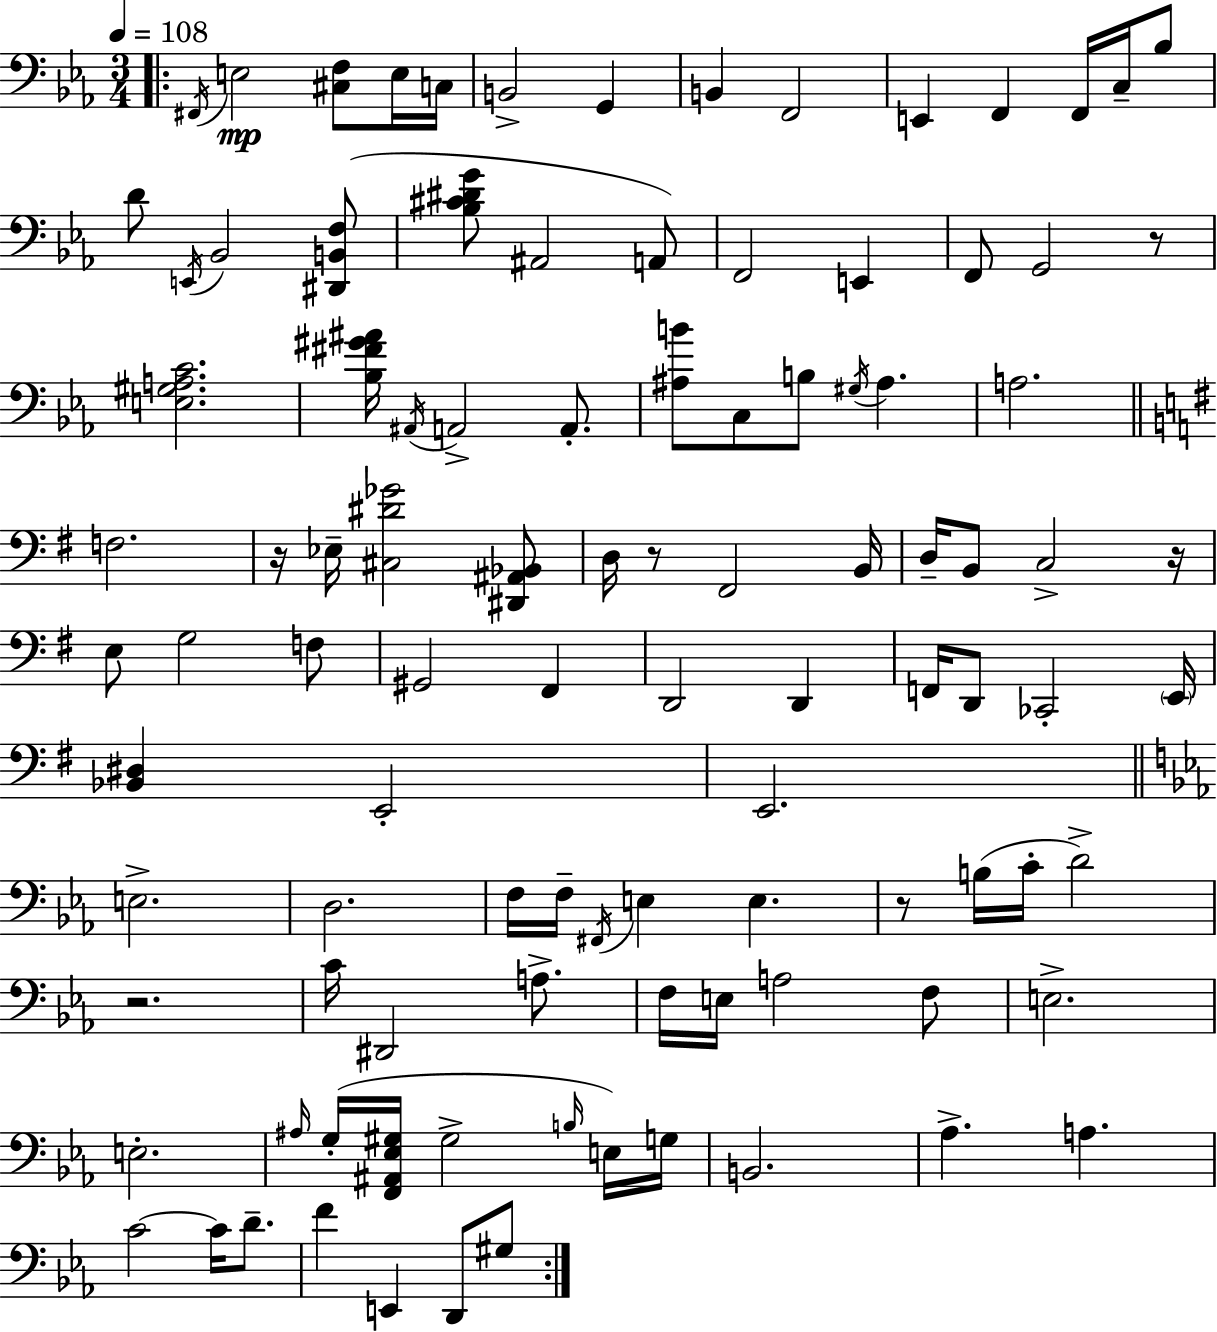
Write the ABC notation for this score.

X:1
T:
M:3/4
L:1/8
Q:1/4=108
K:Cm clef=bass
|: {/^F,,/2} !mp!=E,4 [^C,=F,] =E,/2 =C,/2 | !accent!=B,,4 G,,2 | =B,,2 F,,4 | =E,,2 F,,2 F,,/2 !tenuto!C,/2 B, |
D {/=E,,/2} B,,4 ([^D,,=B,,F,] | [B,^C^DG] ^A,,4 =A,,) | F,,4 =E,,2 | F,, G,,4 z |
[=E,^G,=A,C]6 | [B,^F^G^A]/2 {/^A,,/2} !accent!=A,,4 .=A,,3/2 | [^A,=B] C, =B, {/^G,/2} ^A,3 | =A,6 ||
K:G clef=bass
=F,6 | z/2 !tenuto!_E,/2 [^C,^D_G]4 [^D,,^A,,_B,,] | D,/2 z F,,4 B,,/2 | !tenuto!D,/2 B,, !accent!C,4 z/2 |
E, G,4 =F, | ^G,,4 F,,2 | D,,4 D,,2 | =F,,/2 D,, ._C,,4 E,,/2 |
[_B,,^D,]2 .E,,4 | E,,6 ||
K:Eb clef=bass
!accent!=E,6 | D,6 | F,/2 !tenuto!F,/2 {/^F,,/2} =E,2 =E,3 | z (=B,/2 .C/2 !accent!D4) |
z6 | C/2 ^D,,4 !accent!=A,3/2 | F,/2 =E,/2 =A,4 F, | !accent!=E,6 |
.=E,6 | {^A,/2} (.G,/2 [F,,^A,,E,^G,]/2 !accent!^G,4 {=B,/2} =E,/2) =G,/2 | =B,,6 | !accent!A,3 =A,3 |
C4- C/2 !tenuto!D3/2 | F2 =E,,2 D,, ^G, :|